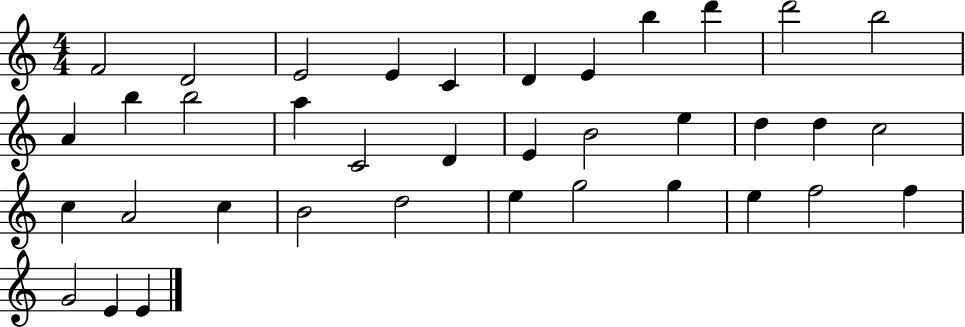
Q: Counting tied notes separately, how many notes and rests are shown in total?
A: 37